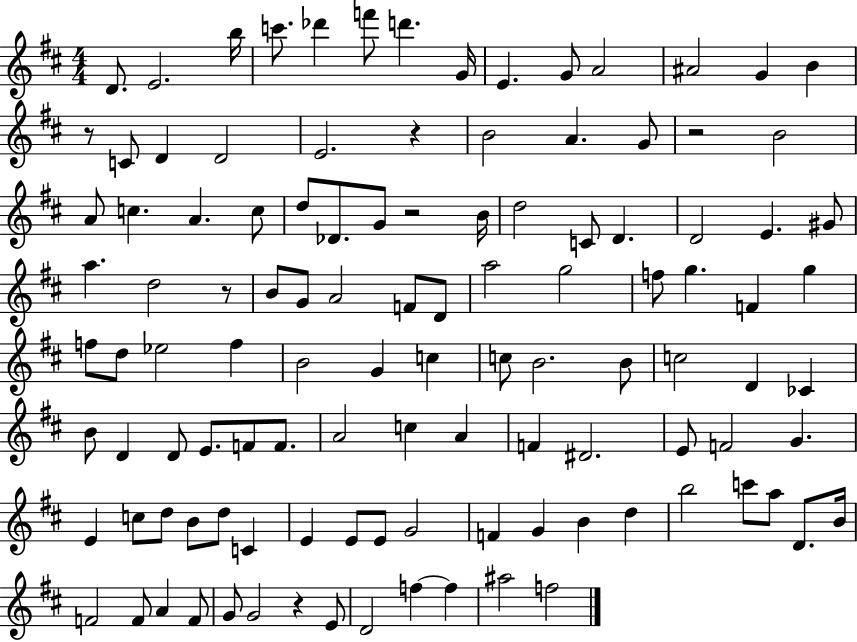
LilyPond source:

{
  \clef treble
  \numericTimeSignature
  \time 4/4
  \key d \major
  d'8. e'2. b''16 | c'''8. des'''4 f'''8 d'''4. g'16 | e'4. g'8 a'2 | ais'2 g'4 b'4 | \break r8 c'8 d'4 d'2 | e'2. r4 | b'2 a'4. g'8 | r2 b'2 | \break a'8 c''4. a'4. c''8 | d''8 des'8. g'8 r2 b'16 | d''2 c'8 d'4. | d'2 e'4. gis'8 | \break a''4. d''2 r8 | b'8 g'8 a'2 f'8 d'8 | a''2 g''2 | f''8 g''4. f'4 g''4 | \break f''8 d''8 ees''2 f''4 | b'2 g'4 c''4 | c''8 b'2. b'8 | c''2 d'4 ces'4 | \break b'8 d'4 d'8 e'8. f'8 f'8. | a'2 c''4 a'4 | f'4 dis'2. | e'8 f'2 g'4. | \break e'4 c''8 d''8 b'8 d''8 c'4 | e'4 e'8 e'8 g'2 | f'4 g'4 b'4 d''4 | b''2 c'''8 a''8 d'8. b'16 | \break f'2 f'8 a'4 f'8 | g'8 g'2 r4 e'8 | d'2 f''4~ f''4 | ais''2 f''2 | \break \bar "|."
}